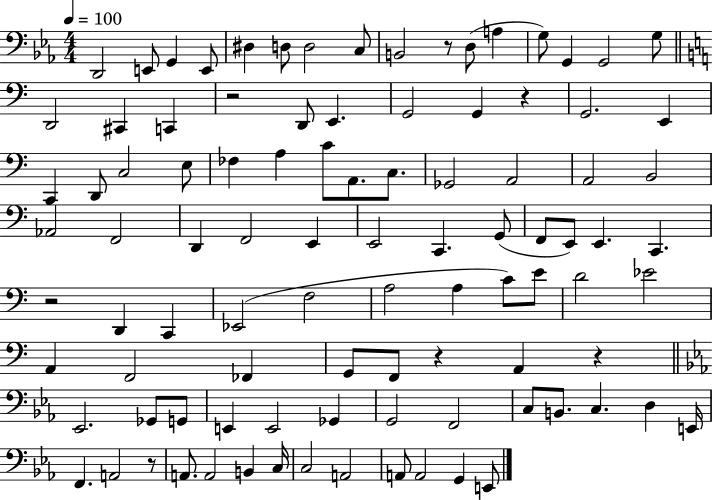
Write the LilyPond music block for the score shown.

{
  \clef bass
  \numericTimeSignature
  \time 4/4
  \key ees \major
  \tempo 4 = 100
  d,2 e,8 g,4 e,8 | dis4 d8 d2 c8 | b,2 r8 d8( a4 | g8) g,4 g,2 g8 | \break \bar "||" \break \key c \major d,2 cis,4 c,4 | r2 d,8 e,4. | g,2 g,4 r4 | g,2. e,4 | \break c,4 d,8 c2 e8 | fes4 a4 c'8 a,8. c8. | ges,2 a,2 | a,2 b,2 | \break aes,2 f,2 | d,4 f,2 e,4 | e,2 c,4. g,8( | f,8 e,8) e,4. c,4. | \break r2 d,4 c,4 | ees,2( f2 | a2 a4 c'8) e'8 | d'2 ees'2 | \break a,4 f,2 fes,4 | g,8 f,8 r4 a,4 r4 | \bar "||" \break \key c \minor ees,2. ges,8 g,8 | e,4 e,2 ges,4 | g,2 f,2 | c8 b,8. c4. d4 e,16 | \break f,4. a,2 r8 | a,8. a,2 b,4 c16 | c2 a,2 | a,8 a,2 g,4 e,8 | \break \bar "|."
}